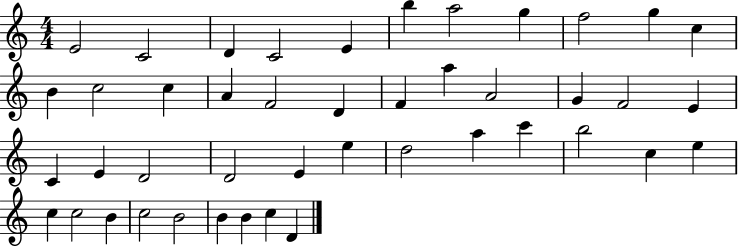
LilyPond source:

{
  \clef treble
  \numericTimeSignature
  \time 4/4
  \key c \major
  e'2 c'2 | d'4 c'2 e'4 | b''4 a''2 g''4 | f''2 g''4 c''4 | \break b'4 c''2 c''4 | a'4 f'2 d'4 | f'4 a''4 a'2 | g'4 f'2 e'4 | \break c'4 e'4 d'2 | d'2 e'4 e''4 | d''2 a''4 c'''4 | b''2 c''4 e''4 | \break c''4 c''2 b'4 | c''2 b'2 | b'4 b'4 c''4 d'4 | \bar "|."
}